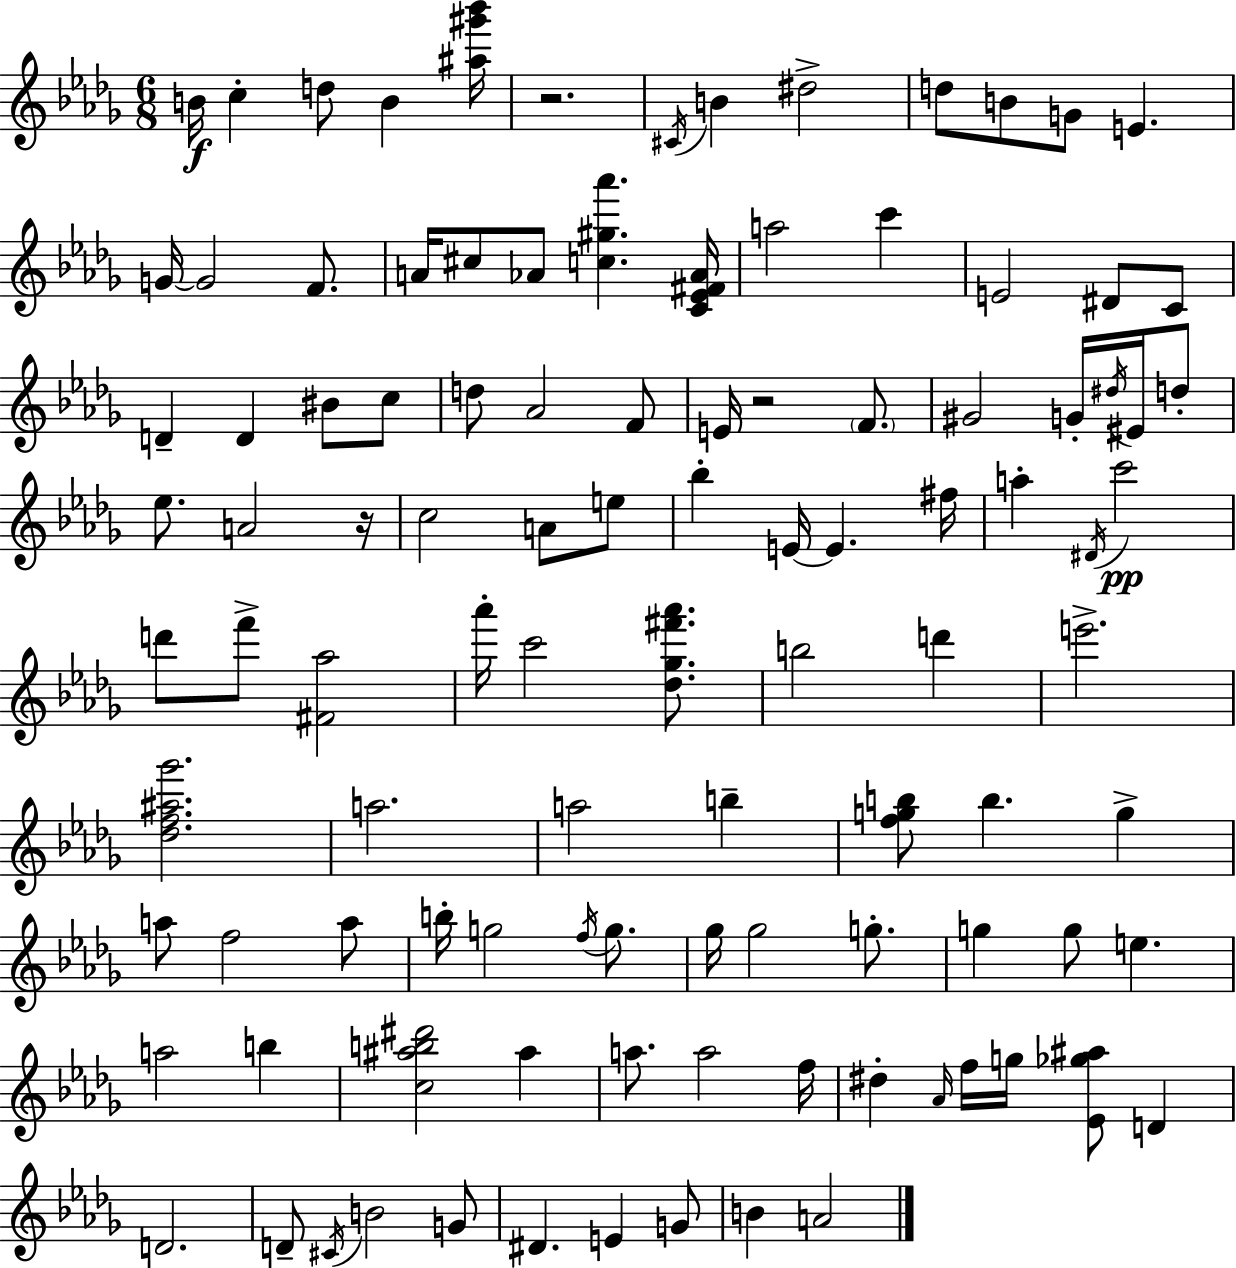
X:1
T:
M:6/8
L:1/8
K:Bbm
!f!=B/2 .c2 =d =B2 [^a^g'_b']/2 | z6 | {/^C/2} =B2 !accent!^d4 | =d =B =G =E3 |
=G/2- =G4 F3/2 | =A/2 ^c _A [=c^g_a']3 [=CE^F_A]/2 | =a4 c'2 | =E4 ^D C |
!tenuto!=D2 =D2 ^B c | =d A4 F | =E/2 z4 F3/2 | ^G4 .=G/2 {/^d/2} ^E/2 .=d |
e3/2 =A4 z/2 | c4 =A =e | .b2 =E/2- =E3 ^f/2 | .=a2 {/^D/2} !pp!c'4 |
=d' !accent!f' [^Fa]4 | .a'/2 c'4 [dg^f'a']3/2 | =b4 =d'2 | !accent!=e'6 |
[df^ag']6 | =a6 | =a4 !tenuto!=b2 | [f=g=b] =b3 !accent!=g2 |
=a f4 =a | .=b/2 =g4 {/f/2} =g3/2 | g/2 g4 .=g3/2 | =g2 =g =e3 |
=a4 =b2 | [c^a=b^d']4 ^a2 | =a3/2 =a4 f/2 | .^d2 {A/2} f/2 =g/2 [E_g^a] =D2 |
=D6 | !tenuto!=D {/^C/2} =B4 =G | ^D3 =E2 =G | =B2 =A4 |]